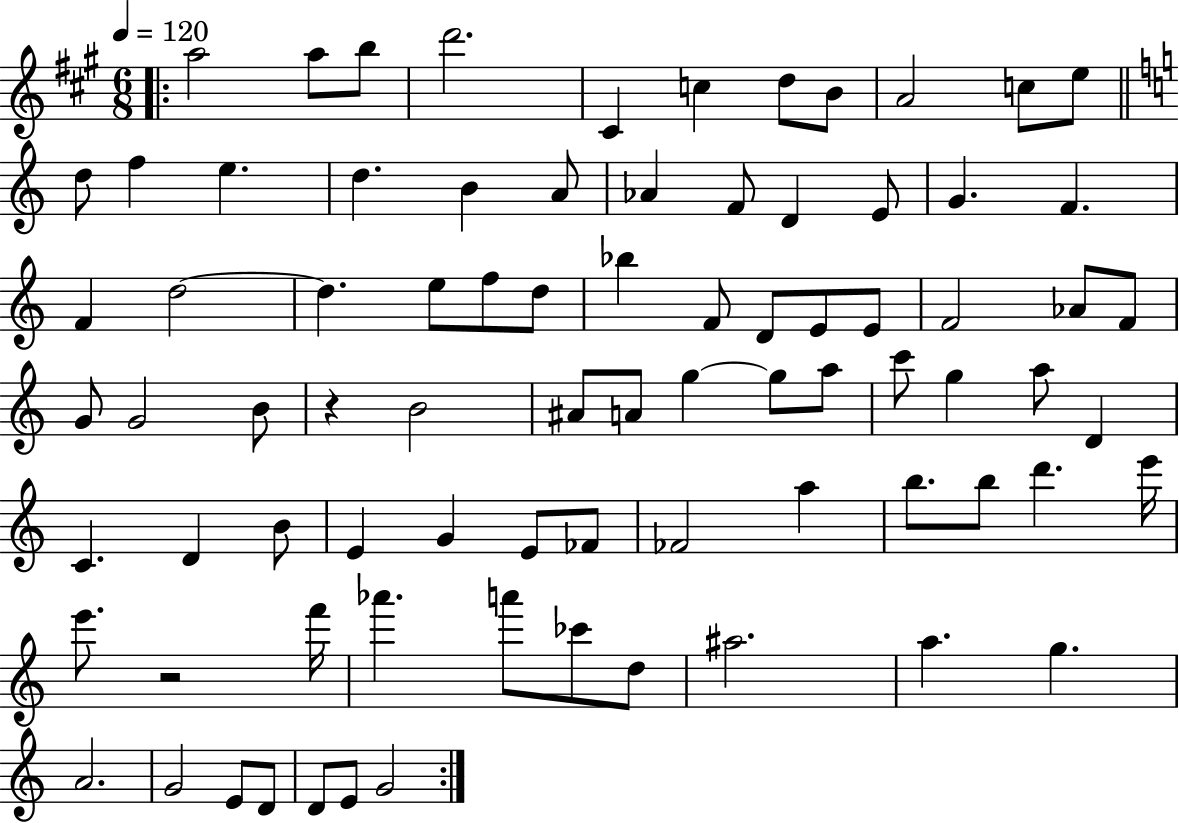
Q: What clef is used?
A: treble